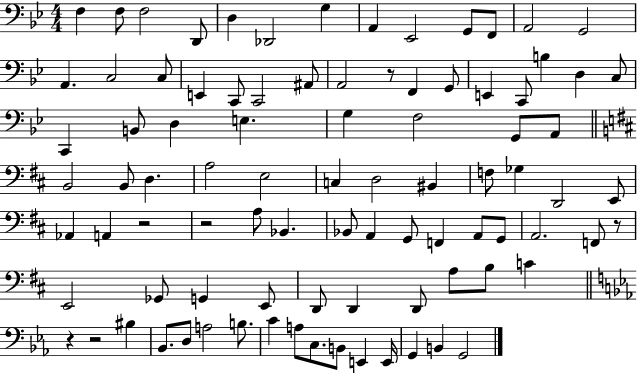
{
  \clef bass
  \numericTimeSignature
  \time 4/4
  \key bes \major
  f4 f8 f2 d,8 | d4 des,2 g4 | a,4 ees,2 g,8 f,8 | a,2 g,2 | \break a,4. c2 c8 | e,4 c,8 c,2 ais,8 | a,2 r8 f,4 g,8 | e,4 c,8 b4 d4 c8 | \break c,4 b,8 d4 e4. | g4 f2 g,8 a,8 | \bar "||" \break \key d \major b,2 b,8 d4. | a2 e2 | c4 d2 bis,4 | f8 ges4 d,2 e,8 | \break aes,4 a,4 r2 | r2 a8 bes,4. | bes,8 a,4 g,8 f,4 a,8 g,8 | a,2. f,8 r8 | \break e,2 ges,8 g,4 e,8 | d,8 d,4 d,8 a8 b8 c'4 | \bar "||" \break \key ees \major r4 r2 bis4 | bes,8. d8 a2 b8. | c'4 a8 c8. b,8 e,4 e,16 | g,4 b,4 g,2 | \break \bar "|."
}